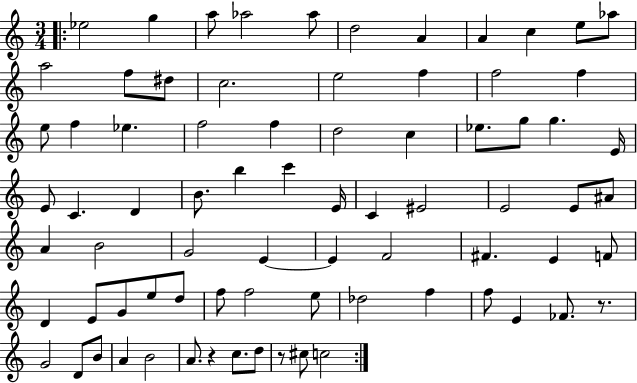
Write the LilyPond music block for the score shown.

{
  \clef treble
  \numericTimeSignature
  \time 3/4
  \key c \major
  \repeat volta 2 { \bar ".|:" ees''2 g''4 | a''8 aes''2 aes''8 | d''2 a'4 | a'4 c''4 e''8 aes''8 | \break a''2 f''8 dis''8 | c''2. | e''2 f''4 | f''2 f''4 | \break e''8 f''4 ees''4. | f''2 f''4 | d''2 c''4 | ees''8. g''8 g''4. e'16 | \break e'8 c'4. d'4 | b'8. b''4 c'''4 e'16 | c'4 eis'2 | e'2 e'8 ais'8 | \break a'4 b'2 | g'2 e'4~ | e'4 f'2 | fis'4. e'4 f'8 | \break d'4 e'8 g'8 e''8 d''8 | f''8 f''2 e''8 | des''2 f''4 | f''8 e'4 fes'8. r8. | \break g'2 d'8 b'8 | a'4 b'2 | a'8. r4 c''8. d''8 | r8 cis''8 c''2 | \break }
}